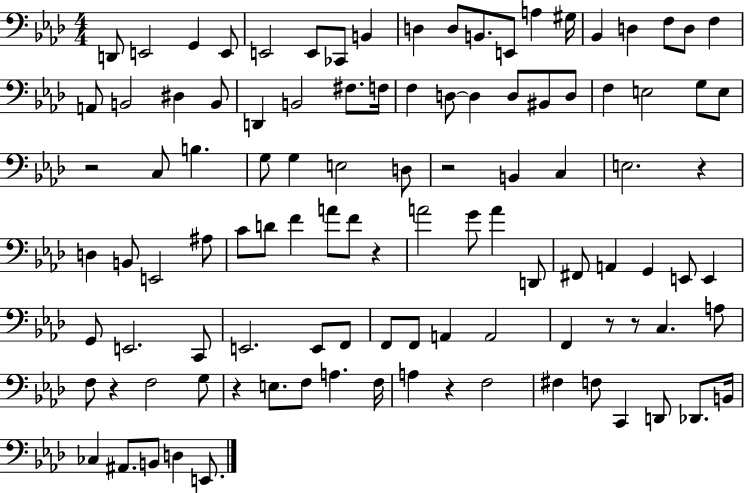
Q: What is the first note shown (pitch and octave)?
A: D2